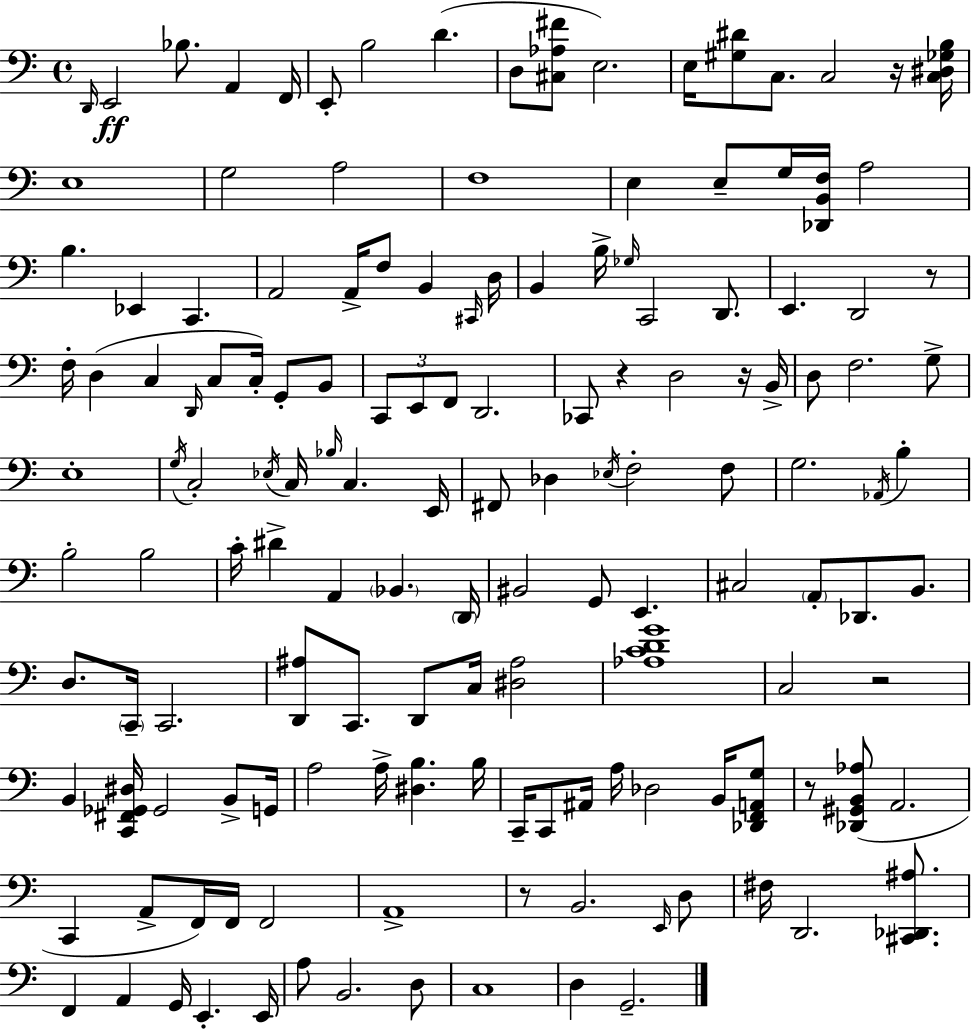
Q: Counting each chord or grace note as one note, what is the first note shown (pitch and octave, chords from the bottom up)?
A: D2